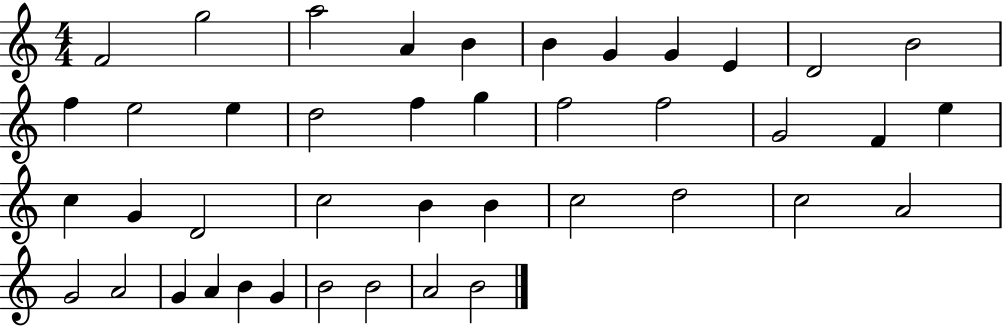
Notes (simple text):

F4/h G5/h A5/h A4/q B4/q B4/q G4/q G4/q E4/q D4/h B4/h F5/q E5/h E5/q D5/h F5/q G5/q F5/h F5/h G4/h F4/q E5/q C5/q G4/q D4/h C5/h B4/q B4/q C5/h D5/h C5/h A4/h G4/h A4/h G4/q A4/q B4/q G4/q B4/h B4/h A4/h B4/h